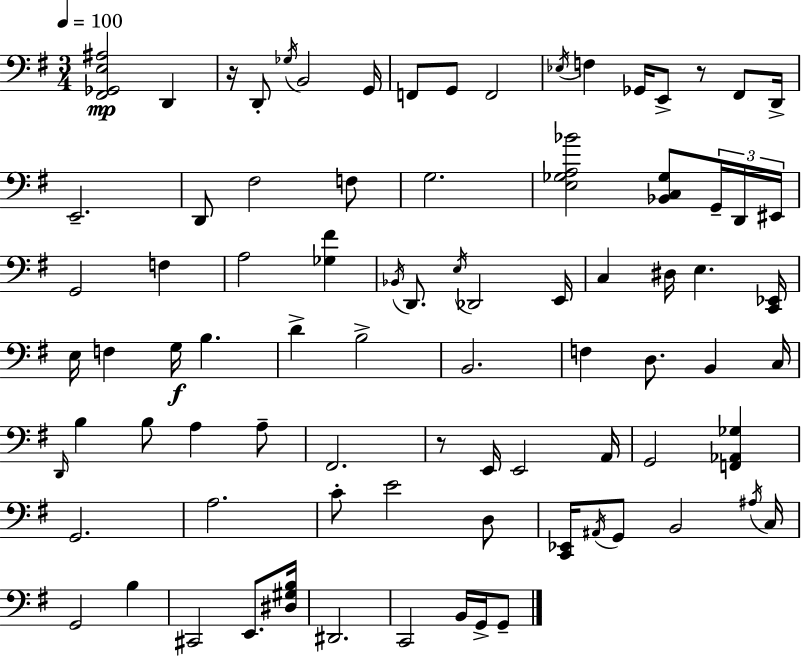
{
  \clef bass
  \numericTimeSignature
  \time 3/4
  \key g \major
  \tempo 4 = 100
  <fis, ges, e ais>2\mp d,4 | r16 d,8-. \acciaccatura { ges16 } b,2 g,16 | f,8 g,8 f,2 | \acciaccatura { ees16 } f4 ges,16 e,8-> r8 fis,8 d,16-> | \break e,2.-- | d,8 fis2 f8 | g2. | <e ges a bes'>2 <bes, c ges>8 \tuplet 3/2 { g,16-- d,16 eis,16 } | \break g,2 f4 | a2 <ges fis'>4 | \acciaccatura { bes,16 } d,8. \acciaccatura { e16 } des,2 e,16 | c4 dis16 e4. <c, ees,>16 | \break e16 f4 g16\f b4. | d'4-> b2-> | b,2. | f4 d8. b,4 c16 | \break \grace { d,16 } b4 b8 a4 a8-- | fis,2. | r8 e,16 e,2 a,16 | g,2 <f, aes, ges>4 | \break g,2. | a2. | c'8-. e'2 d8 | <c, ees,>16 \acciaccatura { ais,16 } g,8 b,2 \acciaccatura { ais16 } c16 | \break g,2 b4 | cis,2 e,8. <dis gis b>16 | dis,2. | c,2 b,16 g,16-> g,8-- | \break \bar "|."
}